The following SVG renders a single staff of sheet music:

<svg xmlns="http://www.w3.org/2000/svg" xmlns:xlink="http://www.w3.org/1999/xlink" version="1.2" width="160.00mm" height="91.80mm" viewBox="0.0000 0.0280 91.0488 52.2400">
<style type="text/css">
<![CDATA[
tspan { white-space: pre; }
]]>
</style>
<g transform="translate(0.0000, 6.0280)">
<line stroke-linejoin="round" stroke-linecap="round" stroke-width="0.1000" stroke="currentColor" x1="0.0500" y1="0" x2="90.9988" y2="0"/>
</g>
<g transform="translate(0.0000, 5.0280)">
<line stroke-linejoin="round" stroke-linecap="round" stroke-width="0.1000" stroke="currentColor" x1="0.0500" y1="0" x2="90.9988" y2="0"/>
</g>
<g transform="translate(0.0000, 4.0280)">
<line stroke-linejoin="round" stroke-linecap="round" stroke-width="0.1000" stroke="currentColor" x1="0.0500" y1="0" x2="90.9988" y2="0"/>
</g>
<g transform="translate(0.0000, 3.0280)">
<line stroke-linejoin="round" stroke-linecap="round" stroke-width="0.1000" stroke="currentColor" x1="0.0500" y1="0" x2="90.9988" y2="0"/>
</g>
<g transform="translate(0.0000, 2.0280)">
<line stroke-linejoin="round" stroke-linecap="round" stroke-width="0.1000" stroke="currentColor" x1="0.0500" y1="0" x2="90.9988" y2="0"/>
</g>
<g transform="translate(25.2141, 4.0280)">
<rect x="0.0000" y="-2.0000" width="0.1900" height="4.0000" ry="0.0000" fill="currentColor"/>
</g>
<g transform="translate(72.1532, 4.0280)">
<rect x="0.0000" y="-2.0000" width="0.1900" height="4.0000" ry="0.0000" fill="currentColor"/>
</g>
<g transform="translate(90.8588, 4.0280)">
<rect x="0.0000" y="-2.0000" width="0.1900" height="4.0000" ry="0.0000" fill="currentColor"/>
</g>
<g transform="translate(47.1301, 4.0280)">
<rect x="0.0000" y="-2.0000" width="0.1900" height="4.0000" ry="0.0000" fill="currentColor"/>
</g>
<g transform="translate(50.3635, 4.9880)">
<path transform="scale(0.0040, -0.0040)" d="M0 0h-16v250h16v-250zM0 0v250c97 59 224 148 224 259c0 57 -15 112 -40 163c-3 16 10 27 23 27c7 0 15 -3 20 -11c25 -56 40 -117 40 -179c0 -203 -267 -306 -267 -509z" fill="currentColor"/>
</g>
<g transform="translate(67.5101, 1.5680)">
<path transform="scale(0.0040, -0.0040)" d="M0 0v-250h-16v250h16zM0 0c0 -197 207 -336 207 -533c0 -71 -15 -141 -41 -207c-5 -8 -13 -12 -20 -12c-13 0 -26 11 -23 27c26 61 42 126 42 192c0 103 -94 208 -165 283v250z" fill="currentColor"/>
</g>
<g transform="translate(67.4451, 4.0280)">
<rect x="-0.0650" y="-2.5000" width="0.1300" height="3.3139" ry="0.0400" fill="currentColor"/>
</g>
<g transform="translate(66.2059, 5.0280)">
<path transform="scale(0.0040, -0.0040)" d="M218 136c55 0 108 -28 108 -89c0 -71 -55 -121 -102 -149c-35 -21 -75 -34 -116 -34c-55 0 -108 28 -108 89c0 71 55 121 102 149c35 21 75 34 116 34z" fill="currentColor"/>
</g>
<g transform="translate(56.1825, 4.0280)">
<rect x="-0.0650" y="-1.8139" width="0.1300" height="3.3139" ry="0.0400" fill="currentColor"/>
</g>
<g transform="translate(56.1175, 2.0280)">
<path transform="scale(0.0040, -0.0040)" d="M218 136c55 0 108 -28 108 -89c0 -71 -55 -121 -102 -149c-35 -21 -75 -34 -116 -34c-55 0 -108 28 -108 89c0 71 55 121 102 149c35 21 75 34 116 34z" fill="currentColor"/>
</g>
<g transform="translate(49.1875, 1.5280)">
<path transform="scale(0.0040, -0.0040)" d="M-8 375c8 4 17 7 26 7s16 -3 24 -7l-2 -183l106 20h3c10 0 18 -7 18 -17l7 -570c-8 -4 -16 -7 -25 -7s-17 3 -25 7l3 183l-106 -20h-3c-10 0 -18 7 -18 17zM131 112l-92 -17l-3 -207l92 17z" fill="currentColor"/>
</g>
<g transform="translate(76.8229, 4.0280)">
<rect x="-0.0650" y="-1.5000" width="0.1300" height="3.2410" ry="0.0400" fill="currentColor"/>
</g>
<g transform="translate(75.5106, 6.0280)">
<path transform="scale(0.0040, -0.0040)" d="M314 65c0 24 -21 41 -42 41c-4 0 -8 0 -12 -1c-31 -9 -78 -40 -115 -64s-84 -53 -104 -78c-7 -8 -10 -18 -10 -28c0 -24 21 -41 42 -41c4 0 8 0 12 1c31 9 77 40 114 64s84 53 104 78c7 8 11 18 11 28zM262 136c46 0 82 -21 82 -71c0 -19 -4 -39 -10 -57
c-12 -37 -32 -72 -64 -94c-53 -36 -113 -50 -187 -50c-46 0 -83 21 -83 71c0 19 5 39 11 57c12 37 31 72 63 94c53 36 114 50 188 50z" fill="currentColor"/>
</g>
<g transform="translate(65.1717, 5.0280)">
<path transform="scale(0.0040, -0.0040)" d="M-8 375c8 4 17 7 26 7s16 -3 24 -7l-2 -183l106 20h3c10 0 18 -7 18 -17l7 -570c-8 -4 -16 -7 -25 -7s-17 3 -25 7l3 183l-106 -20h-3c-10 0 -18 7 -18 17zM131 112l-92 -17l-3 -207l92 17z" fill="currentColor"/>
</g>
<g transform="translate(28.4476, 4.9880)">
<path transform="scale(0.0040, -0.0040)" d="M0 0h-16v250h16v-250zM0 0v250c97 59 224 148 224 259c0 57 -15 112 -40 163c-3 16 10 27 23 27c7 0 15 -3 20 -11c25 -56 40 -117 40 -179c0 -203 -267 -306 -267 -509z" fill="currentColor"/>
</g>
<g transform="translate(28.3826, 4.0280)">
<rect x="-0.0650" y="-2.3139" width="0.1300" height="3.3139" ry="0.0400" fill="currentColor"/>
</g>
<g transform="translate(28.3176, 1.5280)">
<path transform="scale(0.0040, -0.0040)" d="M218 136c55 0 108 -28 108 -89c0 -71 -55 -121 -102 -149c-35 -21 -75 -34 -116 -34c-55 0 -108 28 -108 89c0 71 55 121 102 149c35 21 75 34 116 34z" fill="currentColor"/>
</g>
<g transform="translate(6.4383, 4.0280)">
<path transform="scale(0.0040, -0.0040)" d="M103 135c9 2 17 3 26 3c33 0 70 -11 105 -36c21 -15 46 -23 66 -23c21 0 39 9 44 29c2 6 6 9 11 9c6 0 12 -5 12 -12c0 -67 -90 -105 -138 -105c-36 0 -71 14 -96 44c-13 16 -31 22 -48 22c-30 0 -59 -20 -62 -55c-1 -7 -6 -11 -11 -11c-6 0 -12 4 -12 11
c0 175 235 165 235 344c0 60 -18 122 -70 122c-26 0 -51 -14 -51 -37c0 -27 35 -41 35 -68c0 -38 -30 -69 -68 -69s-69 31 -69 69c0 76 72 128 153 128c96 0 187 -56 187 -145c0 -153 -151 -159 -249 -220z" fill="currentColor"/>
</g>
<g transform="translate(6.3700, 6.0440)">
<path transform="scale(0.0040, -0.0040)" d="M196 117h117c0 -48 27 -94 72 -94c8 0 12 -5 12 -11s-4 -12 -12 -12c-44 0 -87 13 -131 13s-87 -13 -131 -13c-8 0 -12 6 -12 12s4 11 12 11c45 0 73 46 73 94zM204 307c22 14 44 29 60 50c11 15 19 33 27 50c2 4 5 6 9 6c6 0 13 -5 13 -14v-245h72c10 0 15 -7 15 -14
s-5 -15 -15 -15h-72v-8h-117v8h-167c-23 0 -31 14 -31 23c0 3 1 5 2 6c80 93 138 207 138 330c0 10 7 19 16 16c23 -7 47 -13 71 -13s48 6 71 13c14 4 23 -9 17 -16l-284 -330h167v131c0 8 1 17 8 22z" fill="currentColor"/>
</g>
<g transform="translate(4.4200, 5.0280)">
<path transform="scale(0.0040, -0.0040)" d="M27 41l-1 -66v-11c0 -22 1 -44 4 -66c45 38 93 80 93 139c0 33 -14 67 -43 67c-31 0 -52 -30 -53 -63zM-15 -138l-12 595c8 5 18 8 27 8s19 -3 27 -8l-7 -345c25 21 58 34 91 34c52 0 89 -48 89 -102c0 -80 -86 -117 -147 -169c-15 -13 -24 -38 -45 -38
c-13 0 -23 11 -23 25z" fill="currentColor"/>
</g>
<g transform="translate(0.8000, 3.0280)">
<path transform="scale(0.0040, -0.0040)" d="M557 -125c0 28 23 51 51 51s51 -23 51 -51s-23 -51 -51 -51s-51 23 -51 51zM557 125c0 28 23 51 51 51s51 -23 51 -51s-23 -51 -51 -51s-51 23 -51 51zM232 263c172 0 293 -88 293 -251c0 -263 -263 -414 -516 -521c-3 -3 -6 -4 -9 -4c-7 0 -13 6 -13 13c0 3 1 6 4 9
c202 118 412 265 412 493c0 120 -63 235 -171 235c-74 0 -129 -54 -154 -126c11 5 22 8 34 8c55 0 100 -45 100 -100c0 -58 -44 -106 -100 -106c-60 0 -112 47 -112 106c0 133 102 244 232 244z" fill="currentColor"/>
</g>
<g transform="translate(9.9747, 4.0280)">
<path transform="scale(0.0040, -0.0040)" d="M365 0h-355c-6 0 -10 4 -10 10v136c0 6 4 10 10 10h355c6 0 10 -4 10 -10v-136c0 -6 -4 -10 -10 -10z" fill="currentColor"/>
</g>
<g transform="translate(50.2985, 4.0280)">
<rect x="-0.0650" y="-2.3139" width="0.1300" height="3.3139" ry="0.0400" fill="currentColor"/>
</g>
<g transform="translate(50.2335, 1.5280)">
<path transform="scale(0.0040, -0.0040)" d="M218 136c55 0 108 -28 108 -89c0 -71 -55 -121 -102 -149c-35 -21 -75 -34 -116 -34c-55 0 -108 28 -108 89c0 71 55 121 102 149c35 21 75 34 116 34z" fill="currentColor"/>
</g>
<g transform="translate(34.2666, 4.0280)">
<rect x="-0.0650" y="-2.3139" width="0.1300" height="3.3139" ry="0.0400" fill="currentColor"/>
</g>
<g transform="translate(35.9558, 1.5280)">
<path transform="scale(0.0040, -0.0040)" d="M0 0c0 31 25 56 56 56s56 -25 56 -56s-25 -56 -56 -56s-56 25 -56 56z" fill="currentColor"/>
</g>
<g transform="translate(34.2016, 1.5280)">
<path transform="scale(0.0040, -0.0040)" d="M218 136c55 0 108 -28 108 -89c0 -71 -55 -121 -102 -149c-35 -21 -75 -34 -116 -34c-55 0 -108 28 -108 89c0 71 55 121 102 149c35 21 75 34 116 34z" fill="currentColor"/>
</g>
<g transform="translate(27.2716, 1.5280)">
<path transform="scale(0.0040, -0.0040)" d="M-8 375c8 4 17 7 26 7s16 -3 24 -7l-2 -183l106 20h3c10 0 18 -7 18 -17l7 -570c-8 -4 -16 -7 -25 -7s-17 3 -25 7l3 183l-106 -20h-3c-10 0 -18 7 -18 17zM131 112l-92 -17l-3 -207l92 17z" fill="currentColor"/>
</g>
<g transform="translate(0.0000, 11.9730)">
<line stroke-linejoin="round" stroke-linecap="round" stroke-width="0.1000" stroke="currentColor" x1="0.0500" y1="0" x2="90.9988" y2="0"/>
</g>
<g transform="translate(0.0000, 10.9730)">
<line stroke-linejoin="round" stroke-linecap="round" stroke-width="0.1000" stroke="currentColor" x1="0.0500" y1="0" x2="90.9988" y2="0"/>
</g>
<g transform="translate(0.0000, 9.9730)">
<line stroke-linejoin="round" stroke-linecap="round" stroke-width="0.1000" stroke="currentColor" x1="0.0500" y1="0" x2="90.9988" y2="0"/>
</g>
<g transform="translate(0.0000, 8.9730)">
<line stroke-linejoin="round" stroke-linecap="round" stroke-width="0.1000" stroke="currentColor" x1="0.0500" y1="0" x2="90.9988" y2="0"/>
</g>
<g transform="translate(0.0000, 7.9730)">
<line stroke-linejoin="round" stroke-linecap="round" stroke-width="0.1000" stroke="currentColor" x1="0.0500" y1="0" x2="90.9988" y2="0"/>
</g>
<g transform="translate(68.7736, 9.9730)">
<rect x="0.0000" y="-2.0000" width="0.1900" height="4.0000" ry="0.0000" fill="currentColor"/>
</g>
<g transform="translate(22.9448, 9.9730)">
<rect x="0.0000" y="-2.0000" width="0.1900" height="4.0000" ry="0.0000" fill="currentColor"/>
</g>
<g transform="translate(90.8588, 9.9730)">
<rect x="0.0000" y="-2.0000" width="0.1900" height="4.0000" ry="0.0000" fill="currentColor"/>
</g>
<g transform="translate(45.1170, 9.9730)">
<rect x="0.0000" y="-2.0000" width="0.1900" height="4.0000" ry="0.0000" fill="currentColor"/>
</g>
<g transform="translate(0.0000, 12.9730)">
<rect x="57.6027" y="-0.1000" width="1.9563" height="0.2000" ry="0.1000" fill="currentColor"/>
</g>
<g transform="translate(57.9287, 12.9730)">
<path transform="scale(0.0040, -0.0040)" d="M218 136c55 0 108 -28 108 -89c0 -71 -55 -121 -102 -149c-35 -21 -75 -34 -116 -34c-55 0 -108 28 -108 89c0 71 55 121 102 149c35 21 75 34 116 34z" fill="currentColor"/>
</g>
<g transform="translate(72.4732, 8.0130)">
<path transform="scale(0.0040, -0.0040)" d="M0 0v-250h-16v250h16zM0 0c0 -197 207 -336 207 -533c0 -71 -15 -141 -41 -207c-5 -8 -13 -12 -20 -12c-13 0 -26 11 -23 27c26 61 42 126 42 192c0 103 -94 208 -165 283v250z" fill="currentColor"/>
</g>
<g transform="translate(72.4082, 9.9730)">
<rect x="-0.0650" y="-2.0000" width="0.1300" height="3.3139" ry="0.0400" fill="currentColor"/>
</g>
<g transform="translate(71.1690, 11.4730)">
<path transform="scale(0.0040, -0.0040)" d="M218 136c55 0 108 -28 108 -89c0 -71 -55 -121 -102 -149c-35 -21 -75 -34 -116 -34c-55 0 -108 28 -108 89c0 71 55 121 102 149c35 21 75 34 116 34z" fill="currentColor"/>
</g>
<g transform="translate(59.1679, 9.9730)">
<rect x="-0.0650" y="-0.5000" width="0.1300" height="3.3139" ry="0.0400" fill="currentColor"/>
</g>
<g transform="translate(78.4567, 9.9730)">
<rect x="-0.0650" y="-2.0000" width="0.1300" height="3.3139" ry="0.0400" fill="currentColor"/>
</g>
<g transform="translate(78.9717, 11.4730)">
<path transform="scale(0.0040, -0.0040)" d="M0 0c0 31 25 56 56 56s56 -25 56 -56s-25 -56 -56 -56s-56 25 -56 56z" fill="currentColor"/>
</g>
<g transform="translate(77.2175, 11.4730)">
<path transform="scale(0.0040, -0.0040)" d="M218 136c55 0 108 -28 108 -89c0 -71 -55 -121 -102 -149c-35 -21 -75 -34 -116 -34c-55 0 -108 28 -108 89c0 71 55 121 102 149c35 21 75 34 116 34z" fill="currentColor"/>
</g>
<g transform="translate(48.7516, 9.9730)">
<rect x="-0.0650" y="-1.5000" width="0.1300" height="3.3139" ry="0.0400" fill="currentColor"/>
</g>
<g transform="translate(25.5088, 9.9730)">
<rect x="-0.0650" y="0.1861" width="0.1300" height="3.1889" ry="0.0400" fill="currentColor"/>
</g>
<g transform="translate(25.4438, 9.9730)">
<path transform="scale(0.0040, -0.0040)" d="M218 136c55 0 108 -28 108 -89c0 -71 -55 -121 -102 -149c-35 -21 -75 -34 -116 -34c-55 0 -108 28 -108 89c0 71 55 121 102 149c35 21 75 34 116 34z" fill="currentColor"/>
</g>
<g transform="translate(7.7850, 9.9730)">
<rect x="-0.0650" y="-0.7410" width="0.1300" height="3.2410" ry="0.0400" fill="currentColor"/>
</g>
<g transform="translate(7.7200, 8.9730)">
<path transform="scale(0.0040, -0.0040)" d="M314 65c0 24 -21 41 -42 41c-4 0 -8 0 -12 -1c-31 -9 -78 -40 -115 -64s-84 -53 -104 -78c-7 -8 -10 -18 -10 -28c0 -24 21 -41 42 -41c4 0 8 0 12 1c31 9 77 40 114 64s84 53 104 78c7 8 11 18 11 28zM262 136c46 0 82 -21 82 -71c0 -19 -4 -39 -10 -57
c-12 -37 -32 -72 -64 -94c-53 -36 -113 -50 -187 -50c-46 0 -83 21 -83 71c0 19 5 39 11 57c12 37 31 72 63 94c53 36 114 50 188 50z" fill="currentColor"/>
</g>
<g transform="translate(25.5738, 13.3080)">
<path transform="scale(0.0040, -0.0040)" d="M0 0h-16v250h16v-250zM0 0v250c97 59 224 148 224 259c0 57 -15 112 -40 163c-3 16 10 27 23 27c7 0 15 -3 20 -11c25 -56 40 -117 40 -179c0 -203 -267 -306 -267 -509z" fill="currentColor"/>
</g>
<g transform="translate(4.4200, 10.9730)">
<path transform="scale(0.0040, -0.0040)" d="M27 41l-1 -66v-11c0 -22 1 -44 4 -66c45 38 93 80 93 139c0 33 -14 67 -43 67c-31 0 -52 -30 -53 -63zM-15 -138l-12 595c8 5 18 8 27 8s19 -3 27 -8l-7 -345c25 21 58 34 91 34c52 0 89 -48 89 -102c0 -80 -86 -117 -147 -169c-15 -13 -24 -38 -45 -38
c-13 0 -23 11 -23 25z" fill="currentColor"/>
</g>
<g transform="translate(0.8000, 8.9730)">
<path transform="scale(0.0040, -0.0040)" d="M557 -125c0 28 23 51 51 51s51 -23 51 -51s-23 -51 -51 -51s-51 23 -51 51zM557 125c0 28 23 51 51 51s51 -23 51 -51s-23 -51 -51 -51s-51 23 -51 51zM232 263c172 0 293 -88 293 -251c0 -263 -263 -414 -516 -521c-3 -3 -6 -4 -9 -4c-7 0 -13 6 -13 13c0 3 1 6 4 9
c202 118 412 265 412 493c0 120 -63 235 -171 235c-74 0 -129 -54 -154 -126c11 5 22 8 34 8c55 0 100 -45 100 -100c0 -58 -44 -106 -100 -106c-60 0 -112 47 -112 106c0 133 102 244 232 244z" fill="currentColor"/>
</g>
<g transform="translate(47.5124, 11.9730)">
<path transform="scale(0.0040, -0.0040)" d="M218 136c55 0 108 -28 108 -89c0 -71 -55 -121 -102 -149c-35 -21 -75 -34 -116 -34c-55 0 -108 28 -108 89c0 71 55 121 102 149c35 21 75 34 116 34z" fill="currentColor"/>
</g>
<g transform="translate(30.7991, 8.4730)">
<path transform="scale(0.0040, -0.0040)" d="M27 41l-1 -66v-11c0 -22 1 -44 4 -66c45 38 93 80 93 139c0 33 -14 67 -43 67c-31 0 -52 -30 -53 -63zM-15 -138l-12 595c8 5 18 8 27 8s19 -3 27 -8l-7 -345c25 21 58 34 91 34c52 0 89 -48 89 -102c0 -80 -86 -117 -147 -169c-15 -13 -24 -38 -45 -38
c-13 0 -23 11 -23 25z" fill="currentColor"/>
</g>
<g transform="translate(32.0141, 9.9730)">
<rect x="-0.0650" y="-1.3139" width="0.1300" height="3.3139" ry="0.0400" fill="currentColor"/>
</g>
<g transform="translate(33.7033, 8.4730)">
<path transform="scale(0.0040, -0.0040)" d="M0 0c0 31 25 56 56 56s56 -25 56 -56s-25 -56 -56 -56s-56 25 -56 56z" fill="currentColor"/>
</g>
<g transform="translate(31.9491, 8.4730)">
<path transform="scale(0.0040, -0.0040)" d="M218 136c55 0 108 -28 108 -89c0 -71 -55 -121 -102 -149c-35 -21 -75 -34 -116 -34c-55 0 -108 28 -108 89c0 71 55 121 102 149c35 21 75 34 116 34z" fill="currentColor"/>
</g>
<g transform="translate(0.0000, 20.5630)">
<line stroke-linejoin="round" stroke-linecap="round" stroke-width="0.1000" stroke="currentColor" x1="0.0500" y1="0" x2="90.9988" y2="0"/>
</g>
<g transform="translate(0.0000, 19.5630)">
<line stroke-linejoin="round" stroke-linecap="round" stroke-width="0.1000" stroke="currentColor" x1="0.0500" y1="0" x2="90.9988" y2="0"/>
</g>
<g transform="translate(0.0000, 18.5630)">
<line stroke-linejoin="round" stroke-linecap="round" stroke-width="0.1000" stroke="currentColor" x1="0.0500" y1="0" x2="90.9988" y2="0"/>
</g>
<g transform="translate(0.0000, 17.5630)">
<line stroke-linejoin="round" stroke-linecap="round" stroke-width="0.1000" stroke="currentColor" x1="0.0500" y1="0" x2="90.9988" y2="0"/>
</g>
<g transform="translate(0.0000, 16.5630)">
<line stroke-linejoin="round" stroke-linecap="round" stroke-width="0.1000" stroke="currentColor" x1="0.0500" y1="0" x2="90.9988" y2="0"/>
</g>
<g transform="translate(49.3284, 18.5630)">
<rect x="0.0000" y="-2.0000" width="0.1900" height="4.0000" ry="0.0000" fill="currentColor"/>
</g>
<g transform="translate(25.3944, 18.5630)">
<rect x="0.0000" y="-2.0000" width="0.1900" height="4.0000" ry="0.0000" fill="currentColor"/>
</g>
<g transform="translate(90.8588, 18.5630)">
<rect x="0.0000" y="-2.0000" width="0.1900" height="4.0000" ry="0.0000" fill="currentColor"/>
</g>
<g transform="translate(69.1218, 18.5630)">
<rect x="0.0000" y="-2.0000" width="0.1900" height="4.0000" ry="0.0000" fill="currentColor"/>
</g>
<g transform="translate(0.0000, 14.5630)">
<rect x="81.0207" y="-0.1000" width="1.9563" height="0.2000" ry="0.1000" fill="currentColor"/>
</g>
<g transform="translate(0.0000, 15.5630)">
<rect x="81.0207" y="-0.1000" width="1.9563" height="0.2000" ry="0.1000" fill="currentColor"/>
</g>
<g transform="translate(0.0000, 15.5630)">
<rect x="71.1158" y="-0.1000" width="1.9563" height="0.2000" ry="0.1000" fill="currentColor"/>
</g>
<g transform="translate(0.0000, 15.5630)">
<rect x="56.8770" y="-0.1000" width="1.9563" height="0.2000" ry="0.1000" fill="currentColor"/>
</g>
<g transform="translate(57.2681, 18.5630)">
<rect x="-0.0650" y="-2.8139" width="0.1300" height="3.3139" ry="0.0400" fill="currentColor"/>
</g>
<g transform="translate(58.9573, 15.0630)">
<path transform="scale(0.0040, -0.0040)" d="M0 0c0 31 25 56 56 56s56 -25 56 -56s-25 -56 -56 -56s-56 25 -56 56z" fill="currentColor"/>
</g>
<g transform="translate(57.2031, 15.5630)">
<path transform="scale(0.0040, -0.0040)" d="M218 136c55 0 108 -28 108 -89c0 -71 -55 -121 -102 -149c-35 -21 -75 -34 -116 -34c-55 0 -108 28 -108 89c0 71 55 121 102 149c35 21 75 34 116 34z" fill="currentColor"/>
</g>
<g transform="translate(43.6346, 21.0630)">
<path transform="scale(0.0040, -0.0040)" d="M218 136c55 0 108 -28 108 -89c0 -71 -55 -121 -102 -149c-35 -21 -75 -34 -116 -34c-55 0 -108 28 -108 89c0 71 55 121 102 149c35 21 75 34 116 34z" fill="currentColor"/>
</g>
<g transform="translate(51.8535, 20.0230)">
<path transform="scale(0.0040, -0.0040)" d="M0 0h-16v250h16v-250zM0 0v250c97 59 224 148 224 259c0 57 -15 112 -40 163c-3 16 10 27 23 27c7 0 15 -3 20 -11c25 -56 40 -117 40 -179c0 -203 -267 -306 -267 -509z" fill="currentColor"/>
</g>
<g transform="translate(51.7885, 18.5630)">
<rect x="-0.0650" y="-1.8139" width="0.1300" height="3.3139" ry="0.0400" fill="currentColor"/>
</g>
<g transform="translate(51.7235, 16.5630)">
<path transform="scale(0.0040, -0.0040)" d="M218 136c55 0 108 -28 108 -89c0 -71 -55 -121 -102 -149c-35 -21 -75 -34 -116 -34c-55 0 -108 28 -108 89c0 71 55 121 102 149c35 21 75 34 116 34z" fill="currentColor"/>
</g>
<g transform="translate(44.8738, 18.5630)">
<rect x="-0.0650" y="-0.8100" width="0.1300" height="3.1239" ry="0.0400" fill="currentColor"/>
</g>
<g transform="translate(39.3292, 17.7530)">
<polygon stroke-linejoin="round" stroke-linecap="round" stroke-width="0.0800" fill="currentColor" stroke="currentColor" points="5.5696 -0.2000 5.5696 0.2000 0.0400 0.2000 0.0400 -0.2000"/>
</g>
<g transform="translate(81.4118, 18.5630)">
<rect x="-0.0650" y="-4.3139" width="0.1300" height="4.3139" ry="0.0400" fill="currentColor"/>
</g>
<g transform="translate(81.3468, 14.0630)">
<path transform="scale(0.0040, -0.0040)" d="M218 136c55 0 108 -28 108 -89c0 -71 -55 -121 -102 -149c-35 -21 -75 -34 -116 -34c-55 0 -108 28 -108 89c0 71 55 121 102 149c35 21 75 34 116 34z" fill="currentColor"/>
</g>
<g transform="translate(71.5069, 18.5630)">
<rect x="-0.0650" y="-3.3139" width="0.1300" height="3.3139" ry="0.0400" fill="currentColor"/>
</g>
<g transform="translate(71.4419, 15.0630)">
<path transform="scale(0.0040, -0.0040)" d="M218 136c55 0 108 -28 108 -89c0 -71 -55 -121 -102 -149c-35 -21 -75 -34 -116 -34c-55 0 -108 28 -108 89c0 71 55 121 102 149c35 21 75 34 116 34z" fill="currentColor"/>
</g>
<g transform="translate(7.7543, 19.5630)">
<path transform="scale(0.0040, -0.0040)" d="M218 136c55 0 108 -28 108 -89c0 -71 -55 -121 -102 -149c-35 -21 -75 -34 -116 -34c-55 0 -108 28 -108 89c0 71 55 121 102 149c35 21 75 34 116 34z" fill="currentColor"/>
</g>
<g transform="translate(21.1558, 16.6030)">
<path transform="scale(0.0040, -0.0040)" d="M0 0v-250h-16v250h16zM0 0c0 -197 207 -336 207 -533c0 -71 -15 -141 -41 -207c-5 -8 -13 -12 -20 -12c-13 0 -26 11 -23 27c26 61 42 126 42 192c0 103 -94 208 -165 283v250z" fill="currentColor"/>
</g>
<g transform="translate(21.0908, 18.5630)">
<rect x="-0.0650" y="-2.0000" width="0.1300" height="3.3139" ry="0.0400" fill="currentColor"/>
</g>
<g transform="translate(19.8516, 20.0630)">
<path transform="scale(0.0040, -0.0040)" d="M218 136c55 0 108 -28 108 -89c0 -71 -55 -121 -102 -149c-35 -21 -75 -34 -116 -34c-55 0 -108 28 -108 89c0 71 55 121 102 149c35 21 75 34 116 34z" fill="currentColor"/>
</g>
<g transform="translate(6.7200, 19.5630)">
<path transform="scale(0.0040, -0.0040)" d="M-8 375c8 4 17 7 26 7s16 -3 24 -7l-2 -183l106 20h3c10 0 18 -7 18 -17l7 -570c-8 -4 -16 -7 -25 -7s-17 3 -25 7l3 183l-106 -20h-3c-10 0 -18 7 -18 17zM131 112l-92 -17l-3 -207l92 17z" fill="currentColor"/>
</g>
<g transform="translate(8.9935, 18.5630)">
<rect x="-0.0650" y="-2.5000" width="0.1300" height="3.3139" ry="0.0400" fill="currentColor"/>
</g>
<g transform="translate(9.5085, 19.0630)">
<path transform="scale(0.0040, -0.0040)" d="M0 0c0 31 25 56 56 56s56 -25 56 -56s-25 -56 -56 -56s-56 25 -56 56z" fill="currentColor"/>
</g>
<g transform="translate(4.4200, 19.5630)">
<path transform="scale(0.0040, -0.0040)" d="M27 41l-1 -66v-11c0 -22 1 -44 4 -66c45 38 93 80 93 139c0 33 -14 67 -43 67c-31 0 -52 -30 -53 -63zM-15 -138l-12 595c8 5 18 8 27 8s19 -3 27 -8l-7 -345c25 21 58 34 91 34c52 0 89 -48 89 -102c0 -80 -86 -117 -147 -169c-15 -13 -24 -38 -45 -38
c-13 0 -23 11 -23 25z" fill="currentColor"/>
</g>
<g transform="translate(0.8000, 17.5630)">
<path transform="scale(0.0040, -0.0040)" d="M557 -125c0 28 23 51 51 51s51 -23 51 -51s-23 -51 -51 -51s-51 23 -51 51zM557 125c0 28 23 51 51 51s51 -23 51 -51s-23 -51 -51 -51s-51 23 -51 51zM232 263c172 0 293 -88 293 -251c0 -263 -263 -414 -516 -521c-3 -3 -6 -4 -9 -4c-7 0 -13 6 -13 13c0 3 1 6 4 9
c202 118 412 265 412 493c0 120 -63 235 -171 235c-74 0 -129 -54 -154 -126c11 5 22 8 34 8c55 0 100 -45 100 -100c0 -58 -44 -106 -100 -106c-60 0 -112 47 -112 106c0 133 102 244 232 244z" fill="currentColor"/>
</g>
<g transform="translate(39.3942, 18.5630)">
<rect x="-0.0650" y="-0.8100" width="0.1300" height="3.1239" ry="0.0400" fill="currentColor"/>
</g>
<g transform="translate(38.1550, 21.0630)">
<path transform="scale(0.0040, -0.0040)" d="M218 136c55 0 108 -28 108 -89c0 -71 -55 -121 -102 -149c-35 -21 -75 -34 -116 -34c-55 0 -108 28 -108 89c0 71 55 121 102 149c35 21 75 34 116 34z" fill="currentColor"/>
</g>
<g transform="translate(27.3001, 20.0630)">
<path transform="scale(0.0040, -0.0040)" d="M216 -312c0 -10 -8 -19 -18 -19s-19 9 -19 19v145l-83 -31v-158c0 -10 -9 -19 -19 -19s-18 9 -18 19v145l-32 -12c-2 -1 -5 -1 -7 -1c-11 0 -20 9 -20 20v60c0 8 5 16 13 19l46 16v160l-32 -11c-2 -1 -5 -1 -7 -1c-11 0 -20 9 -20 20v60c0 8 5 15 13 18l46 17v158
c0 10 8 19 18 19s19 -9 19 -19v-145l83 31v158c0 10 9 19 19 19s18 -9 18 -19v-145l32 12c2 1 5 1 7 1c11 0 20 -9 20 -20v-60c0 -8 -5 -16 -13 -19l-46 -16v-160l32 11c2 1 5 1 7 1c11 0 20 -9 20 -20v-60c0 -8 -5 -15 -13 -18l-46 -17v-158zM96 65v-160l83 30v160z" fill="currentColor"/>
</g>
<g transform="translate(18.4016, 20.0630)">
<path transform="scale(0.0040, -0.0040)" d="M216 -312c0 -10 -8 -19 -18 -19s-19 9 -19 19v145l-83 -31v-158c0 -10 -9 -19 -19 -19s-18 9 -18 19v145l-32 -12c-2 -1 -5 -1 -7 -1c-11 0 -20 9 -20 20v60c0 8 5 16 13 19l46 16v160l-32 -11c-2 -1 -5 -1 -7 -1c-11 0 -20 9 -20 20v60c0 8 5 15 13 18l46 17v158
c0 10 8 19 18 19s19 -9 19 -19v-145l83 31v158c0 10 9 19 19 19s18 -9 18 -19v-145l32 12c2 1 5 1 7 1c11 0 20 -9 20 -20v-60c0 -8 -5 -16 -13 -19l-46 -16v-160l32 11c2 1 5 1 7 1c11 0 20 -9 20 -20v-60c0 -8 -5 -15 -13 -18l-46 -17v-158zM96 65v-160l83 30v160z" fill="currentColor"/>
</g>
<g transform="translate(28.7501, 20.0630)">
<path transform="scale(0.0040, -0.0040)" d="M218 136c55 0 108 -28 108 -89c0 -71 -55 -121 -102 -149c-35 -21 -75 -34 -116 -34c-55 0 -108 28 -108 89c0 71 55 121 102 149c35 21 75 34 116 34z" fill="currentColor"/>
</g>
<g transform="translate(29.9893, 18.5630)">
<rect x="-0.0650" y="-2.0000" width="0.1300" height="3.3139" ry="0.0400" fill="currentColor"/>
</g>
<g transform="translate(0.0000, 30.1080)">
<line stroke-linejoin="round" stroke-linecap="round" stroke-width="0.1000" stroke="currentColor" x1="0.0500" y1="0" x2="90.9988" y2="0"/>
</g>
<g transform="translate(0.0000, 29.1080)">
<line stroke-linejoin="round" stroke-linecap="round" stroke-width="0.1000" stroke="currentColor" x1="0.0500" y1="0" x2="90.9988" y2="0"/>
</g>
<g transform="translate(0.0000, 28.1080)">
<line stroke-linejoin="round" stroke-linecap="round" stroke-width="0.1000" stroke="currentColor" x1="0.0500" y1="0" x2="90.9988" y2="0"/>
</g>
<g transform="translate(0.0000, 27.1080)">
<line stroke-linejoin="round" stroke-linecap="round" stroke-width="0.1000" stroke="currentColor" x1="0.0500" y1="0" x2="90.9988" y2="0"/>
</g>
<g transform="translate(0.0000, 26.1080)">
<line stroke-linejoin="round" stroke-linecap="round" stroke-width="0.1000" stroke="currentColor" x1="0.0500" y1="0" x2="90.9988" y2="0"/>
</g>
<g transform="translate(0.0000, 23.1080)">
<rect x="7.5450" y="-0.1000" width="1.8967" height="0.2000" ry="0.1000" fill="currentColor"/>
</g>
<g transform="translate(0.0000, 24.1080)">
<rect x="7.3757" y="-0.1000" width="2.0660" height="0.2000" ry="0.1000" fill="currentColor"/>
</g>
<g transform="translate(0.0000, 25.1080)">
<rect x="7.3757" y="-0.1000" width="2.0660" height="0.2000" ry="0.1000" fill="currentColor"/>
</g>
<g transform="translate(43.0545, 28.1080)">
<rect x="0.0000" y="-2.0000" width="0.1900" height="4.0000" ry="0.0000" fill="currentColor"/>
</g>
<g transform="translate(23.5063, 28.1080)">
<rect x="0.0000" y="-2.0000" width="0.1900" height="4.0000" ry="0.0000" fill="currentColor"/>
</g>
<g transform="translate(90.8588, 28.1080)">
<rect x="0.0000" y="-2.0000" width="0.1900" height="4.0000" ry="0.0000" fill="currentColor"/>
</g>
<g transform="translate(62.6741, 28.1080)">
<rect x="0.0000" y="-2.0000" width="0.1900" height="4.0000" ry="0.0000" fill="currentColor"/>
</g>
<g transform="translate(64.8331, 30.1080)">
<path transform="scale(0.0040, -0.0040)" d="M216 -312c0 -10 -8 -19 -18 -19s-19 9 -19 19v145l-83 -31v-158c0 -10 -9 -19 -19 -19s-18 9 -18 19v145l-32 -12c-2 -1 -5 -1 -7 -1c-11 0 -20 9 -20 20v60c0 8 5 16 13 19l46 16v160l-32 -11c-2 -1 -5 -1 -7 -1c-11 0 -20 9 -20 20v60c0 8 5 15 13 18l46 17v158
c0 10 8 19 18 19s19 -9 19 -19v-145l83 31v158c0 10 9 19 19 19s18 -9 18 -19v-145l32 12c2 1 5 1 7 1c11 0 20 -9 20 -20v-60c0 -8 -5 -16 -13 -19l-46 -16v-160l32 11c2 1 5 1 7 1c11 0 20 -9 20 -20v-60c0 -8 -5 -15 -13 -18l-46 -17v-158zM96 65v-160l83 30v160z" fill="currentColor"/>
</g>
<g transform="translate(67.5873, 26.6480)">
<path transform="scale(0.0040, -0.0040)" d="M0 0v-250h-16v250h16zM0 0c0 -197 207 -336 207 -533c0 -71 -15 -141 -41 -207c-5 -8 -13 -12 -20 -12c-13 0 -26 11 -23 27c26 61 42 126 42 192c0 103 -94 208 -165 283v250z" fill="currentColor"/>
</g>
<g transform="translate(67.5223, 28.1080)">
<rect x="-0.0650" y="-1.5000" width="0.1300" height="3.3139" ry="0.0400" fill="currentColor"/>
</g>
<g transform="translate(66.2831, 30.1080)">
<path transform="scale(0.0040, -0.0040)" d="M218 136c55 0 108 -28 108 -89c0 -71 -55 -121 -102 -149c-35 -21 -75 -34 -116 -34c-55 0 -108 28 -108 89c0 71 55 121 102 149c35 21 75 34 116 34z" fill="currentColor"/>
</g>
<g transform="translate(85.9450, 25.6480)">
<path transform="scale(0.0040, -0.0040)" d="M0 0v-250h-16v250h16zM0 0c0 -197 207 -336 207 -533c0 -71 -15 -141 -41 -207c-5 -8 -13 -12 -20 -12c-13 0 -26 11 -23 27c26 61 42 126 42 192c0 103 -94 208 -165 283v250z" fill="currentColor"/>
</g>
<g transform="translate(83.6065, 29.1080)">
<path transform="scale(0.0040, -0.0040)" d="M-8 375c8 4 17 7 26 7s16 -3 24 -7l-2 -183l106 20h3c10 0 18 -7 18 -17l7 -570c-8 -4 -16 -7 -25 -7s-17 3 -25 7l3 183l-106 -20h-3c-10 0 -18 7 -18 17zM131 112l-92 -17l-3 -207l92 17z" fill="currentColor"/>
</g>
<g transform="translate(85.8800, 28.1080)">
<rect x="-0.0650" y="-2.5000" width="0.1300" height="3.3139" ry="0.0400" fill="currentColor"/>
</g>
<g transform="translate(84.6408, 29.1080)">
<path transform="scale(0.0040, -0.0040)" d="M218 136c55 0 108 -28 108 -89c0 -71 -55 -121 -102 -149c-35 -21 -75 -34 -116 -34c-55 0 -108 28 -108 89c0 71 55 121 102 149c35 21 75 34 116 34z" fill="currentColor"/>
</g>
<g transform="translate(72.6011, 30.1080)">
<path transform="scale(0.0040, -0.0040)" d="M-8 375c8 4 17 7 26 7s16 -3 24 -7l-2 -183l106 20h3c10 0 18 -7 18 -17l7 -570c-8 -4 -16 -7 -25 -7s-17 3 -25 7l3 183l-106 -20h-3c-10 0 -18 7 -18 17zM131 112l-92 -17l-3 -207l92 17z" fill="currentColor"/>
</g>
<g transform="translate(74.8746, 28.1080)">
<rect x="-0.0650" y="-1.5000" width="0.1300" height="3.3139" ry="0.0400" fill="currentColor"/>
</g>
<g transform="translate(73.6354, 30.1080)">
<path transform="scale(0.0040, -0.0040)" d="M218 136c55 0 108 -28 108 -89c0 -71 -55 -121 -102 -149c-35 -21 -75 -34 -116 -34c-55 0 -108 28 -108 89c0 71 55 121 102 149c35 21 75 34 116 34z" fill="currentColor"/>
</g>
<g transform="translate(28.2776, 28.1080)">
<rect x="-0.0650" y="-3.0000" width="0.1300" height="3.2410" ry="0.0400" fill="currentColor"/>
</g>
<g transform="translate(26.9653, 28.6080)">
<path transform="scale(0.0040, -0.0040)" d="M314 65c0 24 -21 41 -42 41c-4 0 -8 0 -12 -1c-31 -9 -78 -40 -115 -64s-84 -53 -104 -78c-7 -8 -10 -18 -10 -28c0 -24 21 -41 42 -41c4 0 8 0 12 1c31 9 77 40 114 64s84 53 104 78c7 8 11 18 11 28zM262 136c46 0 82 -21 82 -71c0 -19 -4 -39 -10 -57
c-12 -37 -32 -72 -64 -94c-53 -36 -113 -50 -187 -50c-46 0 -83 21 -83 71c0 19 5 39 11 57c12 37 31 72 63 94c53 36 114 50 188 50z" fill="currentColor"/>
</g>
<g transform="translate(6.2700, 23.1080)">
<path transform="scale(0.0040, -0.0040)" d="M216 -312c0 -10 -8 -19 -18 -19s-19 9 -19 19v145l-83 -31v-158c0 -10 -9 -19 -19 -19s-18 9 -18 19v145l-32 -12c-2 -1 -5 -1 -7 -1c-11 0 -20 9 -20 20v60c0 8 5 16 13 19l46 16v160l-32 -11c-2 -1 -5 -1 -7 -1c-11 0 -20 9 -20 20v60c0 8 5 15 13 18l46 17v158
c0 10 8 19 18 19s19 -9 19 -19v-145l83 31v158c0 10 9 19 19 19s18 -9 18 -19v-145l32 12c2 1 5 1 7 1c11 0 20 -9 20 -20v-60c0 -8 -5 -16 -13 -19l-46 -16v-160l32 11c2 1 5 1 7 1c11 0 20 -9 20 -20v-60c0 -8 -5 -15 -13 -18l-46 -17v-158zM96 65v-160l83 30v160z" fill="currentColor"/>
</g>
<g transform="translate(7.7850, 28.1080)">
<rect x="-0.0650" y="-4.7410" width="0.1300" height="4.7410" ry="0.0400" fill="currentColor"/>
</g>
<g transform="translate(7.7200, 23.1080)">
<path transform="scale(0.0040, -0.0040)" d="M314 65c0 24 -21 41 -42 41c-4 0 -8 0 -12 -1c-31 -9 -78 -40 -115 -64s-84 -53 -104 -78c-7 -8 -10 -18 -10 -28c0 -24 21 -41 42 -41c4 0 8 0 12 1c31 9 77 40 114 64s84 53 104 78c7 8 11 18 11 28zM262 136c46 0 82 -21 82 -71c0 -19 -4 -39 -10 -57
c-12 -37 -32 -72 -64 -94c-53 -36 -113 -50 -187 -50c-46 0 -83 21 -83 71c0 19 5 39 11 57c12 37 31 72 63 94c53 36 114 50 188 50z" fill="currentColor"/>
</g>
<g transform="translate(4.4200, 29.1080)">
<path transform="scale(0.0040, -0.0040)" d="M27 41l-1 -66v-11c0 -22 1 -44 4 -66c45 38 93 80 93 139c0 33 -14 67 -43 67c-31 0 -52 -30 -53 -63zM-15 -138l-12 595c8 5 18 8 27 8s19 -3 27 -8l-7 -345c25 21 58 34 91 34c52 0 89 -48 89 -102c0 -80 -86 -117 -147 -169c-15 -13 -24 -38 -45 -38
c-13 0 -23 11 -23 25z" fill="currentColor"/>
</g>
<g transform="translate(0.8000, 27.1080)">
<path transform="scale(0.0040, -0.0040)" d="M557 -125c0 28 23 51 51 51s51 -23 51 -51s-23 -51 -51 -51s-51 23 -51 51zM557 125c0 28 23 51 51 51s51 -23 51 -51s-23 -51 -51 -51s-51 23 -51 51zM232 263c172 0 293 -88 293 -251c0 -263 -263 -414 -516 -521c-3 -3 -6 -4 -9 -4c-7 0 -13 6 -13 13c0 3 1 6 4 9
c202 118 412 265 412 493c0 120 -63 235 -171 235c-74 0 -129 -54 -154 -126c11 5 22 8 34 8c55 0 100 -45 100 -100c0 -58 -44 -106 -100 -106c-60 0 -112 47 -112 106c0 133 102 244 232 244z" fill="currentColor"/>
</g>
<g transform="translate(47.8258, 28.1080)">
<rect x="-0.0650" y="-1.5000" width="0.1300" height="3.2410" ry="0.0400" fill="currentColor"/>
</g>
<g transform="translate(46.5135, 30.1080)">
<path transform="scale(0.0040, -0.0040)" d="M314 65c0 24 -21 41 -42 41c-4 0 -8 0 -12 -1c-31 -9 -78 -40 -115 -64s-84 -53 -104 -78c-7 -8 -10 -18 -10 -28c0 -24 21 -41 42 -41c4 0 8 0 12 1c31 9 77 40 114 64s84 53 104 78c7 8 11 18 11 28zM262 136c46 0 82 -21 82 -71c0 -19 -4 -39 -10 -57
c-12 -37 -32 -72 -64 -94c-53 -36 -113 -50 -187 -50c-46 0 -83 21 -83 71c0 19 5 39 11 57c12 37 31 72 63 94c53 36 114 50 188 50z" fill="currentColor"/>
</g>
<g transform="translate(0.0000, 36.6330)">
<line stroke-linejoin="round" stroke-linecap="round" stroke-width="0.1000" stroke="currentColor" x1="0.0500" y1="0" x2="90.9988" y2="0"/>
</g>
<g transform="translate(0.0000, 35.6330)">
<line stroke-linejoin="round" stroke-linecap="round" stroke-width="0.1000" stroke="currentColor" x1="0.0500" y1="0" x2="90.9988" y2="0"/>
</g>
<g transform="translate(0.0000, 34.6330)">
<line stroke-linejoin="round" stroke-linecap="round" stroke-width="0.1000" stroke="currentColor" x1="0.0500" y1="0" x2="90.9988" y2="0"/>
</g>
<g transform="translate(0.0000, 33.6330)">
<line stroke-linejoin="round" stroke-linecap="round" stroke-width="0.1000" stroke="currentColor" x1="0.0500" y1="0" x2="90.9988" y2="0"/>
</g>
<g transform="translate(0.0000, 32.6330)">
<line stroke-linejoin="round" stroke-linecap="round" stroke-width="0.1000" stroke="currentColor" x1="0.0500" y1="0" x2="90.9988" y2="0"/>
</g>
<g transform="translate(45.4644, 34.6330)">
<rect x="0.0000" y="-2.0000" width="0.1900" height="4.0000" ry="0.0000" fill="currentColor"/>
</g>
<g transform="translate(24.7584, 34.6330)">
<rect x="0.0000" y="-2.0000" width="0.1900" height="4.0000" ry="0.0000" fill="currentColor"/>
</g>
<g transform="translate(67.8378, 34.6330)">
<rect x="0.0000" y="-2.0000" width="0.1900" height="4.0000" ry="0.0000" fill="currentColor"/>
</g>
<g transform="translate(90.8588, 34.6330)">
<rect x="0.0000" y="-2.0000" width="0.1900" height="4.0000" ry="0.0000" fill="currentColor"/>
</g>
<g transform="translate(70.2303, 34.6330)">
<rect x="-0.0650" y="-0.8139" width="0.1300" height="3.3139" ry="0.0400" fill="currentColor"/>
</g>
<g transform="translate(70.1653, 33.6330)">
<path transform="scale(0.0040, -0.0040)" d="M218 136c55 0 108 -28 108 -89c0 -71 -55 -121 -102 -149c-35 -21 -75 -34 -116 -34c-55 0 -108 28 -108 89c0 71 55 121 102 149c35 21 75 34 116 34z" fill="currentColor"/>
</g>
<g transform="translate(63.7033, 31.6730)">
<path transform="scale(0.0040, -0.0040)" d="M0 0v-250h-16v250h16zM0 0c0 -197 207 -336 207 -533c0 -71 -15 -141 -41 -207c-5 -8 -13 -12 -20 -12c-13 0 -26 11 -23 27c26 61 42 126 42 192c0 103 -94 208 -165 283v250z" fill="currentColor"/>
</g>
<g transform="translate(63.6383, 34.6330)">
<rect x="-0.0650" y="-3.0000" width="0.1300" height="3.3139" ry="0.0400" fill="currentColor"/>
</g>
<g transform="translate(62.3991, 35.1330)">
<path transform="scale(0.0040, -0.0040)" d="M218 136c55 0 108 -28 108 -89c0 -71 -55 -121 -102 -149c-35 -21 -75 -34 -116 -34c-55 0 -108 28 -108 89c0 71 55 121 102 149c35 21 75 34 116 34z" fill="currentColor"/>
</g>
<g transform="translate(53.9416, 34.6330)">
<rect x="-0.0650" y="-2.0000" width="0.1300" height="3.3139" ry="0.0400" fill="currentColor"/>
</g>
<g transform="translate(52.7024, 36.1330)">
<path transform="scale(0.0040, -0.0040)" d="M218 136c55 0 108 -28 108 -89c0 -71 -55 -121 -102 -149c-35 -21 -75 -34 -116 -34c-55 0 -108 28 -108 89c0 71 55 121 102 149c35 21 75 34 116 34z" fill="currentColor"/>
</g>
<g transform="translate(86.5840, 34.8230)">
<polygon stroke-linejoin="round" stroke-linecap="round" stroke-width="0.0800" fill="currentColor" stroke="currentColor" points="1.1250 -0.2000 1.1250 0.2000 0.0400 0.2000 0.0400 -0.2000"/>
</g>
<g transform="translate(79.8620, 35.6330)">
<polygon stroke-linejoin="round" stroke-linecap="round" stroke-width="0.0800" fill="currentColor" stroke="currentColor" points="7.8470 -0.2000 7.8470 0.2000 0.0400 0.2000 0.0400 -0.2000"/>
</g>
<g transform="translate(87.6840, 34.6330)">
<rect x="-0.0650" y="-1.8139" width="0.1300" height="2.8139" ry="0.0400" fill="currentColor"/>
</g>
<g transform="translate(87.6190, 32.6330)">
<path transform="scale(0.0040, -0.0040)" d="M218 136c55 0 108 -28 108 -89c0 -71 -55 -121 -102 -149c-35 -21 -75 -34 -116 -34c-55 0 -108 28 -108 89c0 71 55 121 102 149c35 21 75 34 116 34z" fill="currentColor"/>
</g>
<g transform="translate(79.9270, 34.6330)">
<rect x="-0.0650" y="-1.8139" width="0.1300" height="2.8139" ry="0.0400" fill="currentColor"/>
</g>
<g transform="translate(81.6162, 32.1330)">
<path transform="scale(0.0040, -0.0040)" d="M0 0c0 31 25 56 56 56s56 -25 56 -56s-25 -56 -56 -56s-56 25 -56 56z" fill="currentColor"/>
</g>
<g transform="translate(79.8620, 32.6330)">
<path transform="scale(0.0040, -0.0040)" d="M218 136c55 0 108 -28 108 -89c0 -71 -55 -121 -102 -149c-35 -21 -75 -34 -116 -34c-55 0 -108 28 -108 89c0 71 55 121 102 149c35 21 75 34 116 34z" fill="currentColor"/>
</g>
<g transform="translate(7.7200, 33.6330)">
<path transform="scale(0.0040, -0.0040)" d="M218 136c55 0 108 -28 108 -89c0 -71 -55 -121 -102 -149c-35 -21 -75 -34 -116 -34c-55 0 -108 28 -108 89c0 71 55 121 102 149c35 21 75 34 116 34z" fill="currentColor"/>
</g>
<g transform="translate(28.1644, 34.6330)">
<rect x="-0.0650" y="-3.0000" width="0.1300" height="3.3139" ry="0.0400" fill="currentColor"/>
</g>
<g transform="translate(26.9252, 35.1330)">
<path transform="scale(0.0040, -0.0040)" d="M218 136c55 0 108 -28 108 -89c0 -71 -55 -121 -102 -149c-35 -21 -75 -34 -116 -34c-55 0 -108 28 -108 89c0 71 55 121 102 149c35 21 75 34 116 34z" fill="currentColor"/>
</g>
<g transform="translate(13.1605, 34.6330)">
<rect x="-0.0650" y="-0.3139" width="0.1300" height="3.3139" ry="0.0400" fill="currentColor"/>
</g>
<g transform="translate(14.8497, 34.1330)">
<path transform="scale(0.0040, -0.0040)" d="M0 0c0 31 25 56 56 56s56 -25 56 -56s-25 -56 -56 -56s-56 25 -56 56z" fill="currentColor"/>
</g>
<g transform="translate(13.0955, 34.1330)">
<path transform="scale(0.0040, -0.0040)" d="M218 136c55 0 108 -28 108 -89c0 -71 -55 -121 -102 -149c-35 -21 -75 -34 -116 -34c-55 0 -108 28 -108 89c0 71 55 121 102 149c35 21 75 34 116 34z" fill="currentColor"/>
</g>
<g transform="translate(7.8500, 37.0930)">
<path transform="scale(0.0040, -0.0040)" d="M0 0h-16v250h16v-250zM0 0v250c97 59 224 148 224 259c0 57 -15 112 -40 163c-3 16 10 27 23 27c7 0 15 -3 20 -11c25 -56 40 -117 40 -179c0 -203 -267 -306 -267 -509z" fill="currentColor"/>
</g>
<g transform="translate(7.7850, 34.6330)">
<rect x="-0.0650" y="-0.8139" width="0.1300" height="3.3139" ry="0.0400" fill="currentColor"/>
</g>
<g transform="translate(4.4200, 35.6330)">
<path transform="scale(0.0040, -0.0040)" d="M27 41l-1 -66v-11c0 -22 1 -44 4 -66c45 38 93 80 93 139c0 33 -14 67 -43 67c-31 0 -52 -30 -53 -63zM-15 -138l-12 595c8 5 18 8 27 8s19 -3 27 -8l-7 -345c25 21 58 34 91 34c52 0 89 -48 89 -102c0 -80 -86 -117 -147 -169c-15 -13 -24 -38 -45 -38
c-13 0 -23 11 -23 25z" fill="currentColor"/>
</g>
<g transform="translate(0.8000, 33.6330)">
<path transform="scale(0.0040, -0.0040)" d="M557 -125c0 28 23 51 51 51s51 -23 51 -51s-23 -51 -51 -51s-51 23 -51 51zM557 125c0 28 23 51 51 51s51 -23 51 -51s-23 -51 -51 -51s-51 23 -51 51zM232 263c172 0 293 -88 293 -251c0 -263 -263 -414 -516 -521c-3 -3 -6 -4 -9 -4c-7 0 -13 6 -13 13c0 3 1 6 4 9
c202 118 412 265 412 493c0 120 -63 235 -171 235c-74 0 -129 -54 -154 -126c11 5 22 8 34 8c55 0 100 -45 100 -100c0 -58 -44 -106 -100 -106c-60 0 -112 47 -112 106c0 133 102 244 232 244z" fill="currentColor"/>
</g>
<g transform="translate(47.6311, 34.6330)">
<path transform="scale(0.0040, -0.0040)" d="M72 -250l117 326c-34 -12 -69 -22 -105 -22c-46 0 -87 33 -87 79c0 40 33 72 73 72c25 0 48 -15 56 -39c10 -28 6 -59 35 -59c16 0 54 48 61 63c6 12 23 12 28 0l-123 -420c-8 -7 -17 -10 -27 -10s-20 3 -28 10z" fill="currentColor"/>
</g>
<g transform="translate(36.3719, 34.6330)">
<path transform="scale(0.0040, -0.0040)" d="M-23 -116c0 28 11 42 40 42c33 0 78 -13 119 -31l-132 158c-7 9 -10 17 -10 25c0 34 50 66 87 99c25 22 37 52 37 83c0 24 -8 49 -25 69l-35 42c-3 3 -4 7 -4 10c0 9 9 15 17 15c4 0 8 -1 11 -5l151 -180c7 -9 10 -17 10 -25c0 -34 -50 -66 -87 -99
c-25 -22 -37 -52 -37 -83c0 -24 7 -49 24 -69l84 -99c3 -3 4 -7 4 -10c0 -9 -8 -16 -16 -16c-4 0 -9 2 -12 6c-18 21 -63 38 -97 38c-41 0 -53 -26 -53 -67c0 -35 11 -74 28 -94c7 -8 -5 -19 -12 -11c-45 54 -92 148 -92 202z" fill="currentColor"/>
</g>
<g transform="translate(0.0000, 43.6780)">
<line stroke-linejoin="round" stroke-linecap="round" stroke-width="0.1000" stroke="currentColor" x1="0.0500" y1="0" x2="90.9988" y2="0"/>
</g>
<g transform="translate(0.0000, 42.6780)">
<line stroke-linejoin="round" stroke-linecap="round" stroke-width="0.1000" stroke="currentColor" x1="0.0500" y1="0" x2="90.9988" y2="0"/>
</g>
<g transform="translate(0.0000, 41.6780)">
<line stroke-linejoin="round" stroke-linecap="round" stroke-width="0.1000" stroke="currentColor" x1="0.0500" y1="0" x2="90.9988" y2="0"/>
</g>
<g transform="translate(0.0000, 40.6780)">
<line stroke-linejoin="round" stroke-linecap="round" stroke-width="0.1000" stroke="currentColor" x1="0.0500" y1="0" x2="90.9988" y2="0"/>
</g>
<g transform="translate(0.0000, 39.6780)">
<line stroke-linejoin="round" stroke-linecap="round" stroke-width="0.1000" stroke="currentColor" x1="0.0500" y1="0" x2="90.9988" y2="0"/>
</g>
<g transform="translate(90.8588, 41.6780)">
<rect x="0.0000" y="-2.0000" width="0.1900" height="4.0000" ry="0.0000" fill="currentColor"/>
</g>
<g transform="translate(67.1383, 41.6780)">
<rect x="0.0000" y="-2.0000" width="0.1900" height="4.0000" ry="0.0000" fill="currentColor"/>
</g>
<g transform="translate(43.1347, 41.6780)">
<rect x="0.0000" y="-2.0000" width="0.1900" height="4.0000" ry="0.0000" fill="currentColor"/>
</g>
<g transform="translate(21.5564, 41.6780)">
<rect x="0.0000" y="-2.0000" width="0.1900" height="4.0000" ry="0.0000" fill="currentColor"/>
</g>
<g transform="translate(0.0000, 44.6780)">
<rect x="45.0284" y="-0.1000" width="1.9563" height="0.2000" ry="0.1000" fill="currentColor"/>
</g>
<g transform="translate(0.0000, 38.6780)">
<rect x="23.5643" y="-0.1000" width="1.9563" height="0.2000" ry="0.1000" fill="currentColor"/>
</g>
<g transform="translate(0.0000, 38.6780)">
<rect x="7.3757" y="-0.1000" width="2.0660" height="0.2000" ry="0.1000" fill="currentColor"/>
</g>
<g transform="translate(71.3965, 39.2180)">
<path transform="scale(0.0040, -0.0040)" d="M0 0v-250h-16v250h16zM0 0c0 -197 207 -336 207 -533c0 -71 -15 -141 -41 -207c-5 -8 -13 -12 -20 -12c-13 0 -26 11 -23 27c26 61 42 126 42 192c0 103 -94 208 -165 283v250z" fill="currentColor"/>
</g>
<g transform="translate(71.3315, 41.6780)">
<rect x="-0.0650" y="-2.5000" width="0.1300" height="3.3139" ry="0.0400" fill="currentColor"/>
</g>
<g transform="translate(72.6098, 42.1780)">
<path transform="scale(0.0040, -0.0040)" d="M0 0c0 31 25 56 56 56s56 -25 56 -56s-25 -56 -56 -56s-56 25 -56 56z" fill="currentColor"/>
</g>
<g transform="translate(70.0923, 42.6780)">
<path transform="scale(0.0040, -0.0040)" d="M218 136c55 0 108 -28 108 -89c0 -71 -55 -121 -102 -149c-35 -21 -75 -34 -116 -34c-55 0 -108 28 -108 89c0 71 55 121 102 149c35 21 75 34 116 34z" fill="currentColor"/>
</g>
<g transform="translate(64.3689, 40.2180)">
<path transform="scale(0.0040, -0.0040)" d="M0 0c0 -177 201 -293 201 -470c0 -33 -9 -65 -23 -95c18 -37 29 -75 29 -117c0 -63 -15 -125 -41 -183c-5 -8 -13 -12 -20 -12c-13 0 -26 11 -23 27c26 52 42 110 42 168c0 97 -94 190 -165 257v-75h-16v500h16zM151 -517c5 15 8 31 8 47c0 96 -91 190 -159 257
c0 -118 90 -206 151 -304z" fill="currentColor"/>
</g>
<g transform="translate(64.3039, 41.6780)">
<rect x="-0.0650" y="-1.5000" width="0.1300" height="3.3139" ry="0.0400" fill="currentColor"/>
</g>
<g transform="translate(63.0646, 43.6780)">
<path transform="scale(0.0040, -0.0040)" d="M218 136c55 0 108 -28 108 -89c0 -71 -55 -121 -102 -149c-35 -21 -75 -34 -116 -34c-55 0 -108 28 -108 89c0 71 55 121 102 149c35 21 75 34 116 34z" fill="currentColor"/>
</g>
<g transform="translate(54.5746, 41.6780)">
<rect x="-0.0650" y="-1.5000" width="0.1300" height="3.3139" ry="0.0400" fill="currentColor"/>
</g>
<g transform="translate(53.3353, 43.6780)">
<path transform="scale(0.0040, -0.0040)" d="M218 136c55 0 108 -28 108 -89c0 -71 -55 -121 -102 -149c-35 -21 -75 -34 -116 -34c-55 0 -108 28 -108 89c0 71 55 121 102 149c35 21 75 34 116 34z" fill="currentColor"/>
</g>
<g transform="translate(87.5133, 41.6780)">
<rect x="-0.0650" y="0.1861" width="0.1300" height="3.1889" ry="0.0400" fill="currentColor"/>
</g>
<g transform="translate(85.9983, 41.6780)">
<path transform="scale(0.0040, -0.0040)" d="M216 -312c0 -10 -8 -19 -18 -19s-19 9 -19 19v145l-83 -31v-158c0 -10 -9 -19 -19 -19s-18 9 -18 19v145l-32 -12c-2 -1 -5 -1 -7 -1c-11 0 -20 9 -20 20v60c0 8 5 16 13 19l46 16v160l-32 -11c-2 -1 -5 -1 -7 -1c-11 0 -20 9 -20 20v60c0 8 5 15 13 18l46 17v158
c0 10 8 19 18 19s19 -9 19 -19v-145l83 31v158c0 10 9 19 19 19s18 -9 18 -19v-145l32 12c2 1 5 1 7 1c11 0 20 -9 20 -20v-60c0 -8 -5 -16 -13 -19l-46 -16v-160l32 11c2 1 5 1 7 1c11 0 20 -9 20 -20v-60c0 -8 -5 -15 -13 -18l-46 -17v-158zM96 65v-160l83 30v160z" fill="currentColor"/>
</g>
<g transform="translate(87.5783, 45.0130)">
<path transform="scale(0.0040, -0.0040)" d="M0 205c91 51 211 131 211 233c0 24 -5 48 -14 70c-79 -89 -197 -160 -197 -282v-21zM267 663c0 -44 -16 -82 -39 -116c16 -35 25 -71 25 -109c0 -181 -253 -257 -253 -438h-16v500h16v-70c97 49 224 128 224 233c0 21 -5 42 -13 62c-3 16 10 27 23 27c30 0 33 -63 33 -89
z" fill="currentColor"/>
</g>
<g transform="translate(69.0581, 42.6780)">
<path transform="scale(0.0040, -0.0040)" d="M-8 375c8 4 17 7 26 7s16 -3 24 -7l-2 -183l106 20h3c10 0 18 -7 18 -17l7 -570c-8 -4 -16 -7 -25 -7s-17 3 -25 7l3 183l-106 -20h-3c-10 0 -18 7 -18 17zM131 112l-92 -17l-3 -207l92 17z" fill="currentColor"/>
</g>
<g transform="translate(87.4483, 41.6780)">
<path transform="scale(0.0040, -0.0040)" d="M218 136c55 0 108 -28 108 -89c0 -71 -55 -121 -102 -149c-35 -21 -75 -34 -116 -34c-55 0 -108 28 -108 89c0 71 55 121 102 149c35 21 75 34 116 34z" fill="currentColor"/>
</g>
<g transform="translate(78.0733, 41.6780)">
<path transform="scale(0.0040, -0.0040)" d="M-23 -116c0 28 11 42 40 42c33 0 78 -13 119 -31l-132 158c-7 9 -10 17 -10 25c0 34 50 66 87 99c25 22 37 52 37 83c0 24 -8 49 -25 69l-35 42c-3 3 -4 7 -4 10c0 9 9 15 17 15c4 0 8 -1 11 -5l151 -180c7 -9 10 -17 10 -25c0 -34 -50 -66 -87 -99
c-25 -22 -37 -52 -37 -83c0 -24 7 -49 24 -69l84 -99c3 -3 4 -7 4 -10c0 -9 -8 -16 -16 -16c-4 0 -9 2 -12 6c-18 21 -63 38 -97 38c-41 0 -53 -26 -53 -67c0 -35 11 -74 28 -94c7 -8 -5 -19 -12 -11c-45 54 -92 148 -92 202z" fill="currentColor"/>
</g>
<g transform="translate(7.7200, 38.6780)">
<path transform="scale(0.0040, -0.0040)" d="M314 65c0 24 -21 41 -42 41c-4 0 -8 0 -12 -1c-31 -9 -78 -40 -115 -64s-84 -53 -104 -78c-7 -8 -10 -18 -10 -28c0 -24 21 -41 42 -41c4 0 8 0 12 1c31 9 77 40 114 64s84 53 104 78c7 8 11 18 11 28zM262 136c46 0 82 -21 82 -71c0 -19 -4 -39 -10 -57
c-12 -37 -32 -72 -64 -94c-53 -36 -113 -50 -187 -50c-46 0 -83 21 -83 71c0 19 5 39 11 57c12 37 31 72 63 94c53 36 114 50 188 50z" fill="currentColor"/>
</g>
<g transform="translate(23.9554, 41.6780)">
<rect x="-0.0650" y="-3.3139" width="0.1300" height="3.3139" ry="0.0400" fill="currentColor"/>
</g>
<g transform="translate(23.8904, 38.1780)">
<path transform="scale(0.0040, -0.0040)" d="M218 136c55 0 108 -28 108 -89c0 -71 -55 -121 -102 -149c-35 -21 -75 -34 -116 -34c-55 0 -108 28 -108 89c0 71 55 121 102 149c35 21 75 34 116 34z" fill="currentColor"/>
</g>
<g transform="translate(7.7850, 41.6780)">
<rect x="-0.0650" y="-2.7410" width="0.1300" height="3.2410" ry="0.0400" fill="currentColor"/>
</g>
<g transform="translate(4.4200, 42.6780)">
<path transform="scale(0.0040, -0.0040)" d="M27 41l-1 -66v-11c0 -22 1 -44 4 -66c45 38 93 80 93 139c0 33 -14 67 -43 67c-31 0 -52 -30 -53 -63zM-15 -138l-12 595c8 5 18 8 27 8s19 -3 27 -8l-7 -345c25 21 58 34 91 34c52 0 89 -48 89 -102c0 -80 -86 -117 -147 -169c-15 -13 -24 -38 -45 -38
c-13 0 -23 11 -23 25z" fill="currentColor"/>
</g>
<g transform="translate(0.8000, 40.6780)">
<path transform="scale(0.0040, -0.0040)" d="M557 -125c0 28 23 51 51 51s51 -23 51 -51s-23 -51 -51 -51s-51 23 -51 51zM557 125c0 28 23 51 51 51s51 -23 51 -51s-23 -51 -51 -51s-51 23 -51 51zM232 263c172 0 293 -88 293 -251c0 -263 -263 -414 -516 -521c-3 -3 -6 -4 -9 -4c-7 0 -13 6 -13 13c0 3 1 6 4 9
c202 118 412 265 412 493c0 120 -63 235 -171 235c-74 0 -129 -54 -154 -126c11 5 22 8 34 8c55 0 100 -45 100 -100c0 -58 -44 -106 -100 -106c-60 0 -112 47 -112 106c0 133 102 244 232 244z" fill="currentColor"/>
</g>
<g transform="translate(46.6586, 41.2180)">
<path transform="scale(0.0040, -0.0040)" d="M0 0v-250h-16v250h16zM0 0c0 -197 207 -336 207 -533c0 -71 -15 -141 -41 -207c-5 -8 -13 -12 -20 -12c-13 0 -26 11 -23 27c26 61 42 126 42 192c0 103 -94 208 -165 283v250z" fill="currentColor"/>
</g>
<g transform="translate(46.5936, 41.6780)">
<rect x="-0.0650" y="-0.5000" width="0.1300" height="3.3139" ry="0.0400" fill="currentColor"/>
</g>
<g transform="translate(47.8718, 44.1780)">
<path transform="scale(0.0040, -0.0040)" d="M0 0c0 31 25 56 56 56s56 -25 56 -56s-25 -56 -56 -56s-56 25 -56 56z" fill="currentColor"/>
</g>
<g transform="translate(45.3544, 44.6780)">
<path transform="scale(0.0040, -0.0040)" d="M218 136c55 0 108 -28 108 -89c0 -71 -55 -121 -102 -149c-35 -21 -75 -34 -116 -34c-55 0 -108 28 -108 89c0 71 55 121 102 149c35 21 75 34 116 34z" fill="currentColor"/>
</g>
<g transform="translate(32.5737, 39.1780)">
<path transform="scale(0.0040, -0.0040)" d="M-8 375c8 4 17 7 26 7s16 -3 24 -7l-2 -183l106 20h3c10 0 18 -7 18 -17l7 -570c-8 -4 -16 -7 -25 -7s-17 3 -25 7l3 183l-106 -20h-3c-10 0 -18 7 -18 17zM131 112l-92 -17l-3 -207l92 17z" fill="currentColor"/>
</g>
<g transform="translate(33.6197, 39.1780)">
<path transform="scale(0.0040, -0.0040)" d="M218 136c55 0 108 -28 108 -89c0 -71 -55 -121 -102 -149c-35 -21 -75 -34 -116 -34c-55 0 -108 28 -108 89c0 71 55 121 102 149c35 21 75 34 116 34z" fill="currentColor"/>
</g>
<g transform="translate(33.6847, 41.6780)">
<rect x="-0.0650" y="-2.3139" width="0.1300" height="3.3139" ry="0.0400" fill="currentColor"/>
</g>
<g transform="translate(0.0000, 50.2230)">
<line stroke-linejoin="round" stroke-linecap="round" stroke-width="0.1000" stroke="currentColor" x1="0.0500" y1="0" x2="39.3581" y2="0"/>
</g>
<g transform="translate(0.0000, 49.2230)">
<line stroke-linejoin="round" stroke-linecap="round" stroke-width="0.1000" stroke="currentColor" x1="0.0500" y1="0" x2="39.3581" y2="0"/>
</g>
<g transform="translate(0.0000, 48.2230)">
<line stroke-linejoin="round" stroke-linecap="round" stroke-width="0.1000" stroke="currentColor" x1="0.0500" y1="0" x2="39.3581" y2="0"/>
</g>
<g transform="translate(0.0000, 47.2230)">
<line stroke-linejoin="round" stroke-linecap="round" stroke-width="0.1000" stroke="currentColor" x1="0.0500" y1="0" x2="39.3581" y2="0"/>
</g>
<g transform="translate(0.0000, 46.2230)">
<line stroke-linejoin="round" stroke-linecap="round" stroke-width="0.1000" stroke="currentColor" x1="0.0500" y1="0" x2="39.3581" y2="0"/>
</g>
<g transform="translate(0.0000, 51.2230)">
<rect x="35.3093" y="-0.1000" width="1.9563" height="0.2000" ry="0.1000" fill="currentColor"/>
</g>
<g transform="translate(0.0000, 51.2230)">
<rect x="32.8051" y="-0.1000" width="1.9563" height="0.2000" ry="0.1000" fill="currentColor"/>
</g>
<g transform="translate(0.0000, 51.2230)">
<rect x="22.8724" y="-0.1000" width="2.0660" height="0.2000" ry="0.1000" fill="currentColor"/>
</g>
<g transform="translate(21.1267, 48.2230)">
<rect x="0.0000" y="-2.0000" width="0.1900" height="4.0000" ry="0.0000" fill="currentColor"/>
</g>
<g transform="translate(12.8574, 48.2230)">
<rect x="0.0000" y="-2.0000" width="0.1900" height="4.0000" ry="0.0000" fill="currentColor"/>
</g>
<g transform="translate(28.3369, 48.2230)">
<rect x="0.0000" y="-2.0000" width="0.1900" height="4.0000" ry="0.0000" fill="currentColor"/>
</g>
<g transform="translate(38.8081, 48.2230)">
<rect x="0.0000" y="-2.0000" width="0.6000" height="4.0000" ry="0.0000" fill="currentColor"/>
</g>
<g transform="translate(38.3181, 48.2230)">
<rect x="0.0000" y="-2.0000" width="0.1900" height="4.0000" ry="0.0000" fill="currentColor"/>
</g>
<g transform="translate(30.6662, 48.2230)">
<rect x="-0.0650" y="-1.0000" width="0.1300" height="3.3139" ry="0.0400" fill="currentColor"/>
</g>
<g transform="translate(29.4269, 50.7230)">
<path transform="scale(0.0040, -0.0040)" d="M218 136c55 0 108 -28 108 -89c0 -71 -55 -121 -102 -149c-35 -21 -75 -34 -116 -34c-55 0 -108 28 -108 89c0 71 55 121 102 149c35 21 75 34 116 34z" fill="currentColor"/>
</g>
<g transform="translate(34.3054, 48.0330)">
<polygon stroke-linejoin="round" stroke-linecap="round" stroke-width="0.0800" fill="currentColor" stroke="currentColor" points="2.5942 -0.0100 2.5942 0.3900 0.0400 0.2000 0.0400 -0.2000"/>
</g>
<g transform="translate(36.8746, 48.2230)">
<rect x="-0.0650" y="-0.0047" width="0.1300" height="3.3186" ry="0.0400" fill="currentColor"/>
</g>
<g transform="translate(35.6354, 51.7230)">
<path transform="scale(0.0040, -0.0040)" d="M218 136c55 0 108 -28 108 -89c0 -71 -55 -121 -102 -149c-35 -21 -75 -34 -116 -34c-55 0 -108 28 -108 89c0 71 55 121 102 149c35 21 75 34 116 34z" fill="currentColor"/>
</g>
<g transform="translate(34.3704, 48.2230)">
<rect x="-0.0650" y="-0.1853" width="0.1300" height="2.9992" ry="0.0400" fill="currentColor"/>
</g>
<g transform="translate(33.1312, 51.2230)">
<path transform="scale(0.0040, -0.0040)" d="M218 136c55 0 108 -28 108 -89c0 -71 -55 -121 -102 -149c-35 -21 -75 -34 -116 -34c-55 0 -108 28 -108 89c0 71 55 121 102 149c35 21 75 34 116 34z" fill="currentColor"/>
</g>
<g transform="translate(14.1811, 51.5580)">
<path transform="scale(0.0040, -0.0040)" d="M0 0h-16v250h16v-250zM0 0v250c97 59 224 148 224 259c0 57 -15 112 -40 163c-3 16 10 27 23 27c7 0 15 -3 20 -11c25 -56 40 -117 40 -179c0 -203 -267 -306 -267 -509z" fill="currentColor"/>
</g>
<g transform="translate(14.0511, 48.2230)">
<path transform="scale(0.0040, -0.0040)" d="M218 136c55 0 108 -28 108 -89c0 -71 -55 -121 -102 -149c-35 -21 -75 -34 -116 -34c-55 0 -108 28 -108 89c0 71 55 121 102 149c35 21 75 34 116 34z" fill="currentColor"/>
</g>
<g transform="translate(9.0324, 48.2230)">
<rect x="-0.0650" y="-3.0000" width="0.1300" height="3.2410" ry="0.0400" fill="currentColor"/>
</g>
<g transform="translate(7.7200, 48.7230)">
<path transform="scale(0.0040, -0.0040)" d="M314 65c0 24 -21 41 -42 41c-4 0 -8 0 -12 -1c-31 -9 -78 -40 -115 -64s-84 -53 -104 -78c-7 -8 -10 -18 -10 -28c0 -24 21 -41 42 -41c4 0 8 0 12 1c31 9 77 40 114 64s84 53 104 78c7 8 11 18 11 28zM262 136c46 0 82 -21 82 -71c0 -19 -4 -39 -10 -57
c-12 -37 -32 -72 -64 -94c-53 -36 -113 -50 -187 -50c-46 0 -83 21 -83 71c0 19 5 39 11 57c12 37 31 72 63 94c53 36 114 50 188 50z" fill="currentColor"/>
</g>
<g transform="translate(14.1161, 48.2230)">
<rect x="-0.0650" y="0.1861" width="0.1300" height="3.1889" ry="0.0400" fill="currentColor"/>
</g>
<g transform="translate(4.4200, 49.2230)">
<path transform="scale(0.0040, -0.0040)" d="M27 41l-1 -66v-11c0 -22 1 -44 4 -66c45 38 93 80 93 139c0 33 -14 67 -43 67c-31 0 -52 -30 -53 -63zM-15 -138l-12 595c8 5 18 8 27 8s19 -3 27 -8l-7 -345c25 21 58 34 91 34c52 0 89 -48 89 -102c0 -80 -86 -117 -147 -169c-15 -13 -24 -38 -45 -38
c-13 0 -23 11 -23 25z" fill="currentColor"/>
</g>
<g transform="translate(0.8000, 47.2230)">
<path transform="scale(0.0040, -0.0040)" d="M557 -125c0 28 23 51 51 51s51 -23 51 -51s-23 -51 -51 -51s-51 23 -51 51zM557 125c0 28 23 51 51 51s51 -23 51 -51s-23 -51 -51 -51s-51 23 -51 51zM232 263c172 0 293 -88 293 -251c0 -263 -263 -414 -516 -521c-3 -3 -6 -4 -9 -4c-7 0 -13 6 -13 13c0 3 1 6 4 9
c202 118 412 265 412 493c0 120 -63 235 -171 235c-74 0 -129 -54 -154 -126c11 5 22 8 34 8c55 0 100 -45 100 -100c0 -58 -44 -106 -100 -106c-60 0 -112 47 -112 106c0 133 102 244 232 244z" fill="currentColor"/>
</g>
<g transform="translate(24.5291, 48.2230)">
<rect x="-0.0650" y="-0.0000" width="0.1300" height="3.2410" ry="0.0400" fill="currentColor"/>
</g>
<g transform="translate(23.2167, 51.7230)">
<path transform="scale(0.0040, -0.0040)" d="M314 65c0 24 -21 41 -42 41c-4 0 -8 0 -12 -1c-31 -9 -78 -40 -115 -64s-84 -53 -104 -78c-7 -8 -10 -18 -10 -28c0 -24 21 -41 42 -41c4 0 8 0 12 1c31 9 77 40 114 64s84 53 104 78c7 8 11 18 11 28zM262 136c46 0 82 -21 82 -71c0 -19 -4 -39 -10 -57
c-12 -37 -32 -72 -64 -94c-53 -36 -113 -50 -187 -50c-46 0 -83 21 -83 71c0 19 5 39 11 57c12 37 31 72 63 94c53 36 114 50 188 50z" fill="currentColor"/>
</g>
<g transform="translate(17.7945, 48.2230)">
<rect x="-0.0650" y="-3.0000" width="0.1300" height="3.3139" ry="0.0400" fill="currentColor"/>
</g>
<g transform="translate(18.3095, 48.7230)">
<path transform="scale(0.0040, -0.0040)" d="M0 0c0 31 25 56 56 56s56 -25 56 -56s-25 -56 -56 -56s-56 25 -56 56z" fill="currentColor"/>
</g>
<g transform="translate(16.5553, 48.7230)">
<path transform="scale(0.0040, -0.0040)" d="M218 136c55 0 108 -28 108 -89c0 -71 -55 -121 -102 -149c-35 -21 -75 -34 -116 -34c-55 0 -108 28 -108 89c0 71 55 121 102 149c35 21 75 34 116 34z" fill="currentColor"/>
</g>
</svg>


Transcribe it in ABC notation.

X:1
T:
M:2/4
L:1/8
K:F clef=bass
z4 | =B, =B,3 | =B, A,2 =B,, | G,,4 |
F,4 | D, _G,3 | G,,2 E,,2 | A,, A,,3 |
=B,,3 ^A,, | ^A,,2 F,, F,, | A, C3 | D2 F2 |
^G4 | C,4 | G,,4 | ^G,, =G,,2 =B,, |
F, E,3 | C,2 z2 | z A,,2 C, | F,2 A,3/2 A,/2 |
C4 | D2 =B,2 | E,,3/2 G,,2 G,,/2 | =B,,3/2 z2 ^D,/2 |
C,4 | D, C,3 | D,,4 | F,,2 E,, D,, |]